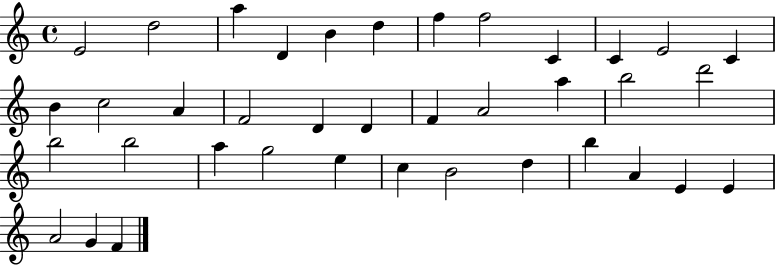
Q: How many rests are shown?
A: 0